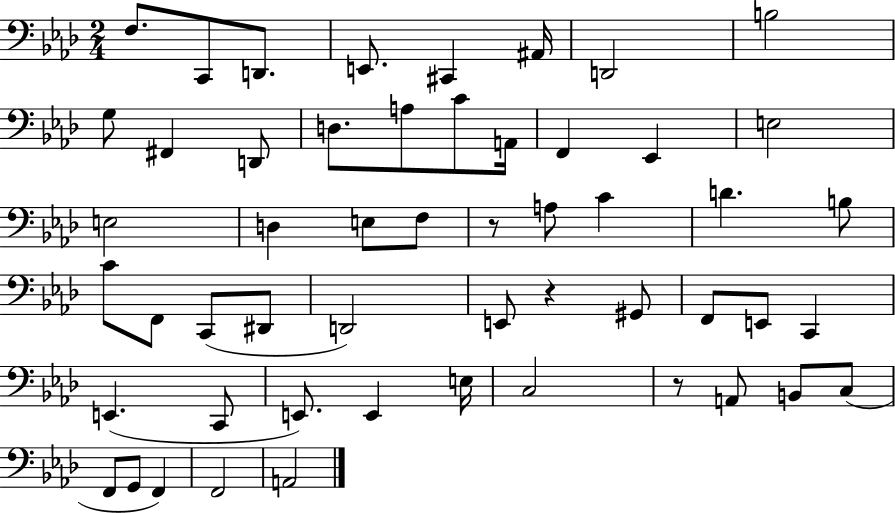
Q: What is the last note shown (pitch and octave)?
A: A2